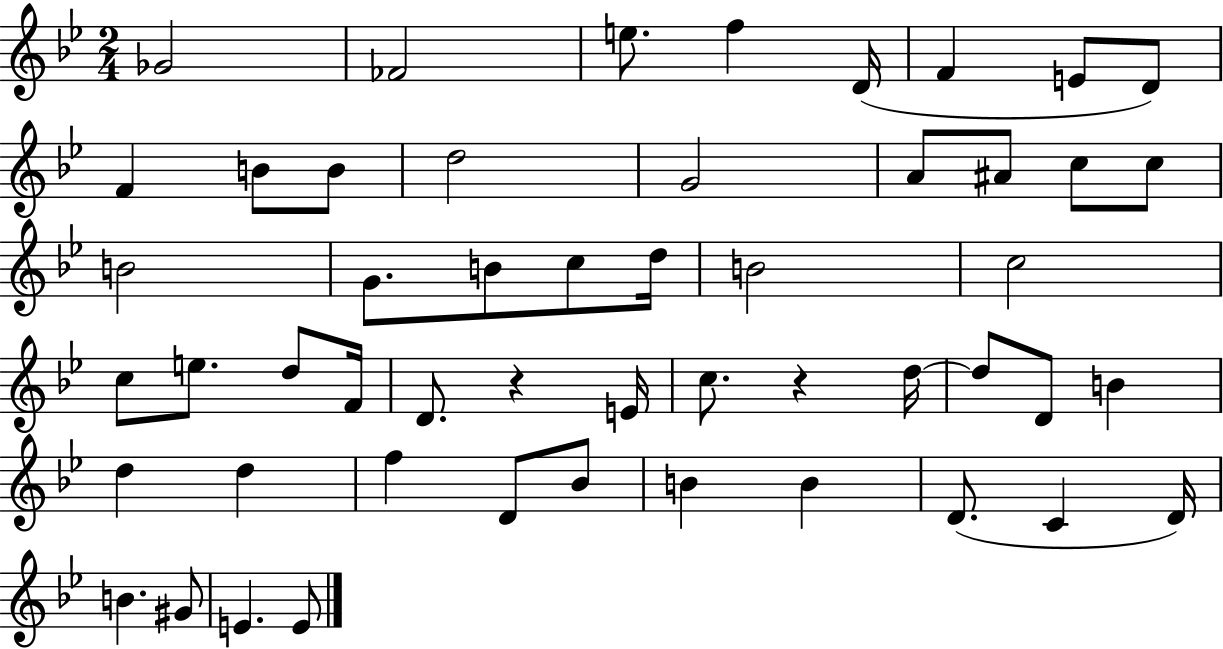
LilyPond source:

{
  \clef treble
  \numericTimeSignature
  \time 2/4
  \key bes \major
  ges'2 | fes'2 | e''8. f''4 d'16( | f'4 e'8 d'8) | \break f'4 b'8 b'8 | d''2 | g'2 | a'8 ais'8 c''8 c''8 | \break b'2 | g'8. b'8 c''8 d''16 | b'2 | c''2 | \break c''8 e''8. d''8 f'16 | d'8. r4 e'16 | c''8. r4 d''16~ | d''8 d'8 b'4 | \break d''4 d''4 | f''4 d'8 bes'8 | b'4 b'4 | d'8.( c'4 d'16) | \break b'4. gis'8 | e'4. e'8 | \bar "|."
}